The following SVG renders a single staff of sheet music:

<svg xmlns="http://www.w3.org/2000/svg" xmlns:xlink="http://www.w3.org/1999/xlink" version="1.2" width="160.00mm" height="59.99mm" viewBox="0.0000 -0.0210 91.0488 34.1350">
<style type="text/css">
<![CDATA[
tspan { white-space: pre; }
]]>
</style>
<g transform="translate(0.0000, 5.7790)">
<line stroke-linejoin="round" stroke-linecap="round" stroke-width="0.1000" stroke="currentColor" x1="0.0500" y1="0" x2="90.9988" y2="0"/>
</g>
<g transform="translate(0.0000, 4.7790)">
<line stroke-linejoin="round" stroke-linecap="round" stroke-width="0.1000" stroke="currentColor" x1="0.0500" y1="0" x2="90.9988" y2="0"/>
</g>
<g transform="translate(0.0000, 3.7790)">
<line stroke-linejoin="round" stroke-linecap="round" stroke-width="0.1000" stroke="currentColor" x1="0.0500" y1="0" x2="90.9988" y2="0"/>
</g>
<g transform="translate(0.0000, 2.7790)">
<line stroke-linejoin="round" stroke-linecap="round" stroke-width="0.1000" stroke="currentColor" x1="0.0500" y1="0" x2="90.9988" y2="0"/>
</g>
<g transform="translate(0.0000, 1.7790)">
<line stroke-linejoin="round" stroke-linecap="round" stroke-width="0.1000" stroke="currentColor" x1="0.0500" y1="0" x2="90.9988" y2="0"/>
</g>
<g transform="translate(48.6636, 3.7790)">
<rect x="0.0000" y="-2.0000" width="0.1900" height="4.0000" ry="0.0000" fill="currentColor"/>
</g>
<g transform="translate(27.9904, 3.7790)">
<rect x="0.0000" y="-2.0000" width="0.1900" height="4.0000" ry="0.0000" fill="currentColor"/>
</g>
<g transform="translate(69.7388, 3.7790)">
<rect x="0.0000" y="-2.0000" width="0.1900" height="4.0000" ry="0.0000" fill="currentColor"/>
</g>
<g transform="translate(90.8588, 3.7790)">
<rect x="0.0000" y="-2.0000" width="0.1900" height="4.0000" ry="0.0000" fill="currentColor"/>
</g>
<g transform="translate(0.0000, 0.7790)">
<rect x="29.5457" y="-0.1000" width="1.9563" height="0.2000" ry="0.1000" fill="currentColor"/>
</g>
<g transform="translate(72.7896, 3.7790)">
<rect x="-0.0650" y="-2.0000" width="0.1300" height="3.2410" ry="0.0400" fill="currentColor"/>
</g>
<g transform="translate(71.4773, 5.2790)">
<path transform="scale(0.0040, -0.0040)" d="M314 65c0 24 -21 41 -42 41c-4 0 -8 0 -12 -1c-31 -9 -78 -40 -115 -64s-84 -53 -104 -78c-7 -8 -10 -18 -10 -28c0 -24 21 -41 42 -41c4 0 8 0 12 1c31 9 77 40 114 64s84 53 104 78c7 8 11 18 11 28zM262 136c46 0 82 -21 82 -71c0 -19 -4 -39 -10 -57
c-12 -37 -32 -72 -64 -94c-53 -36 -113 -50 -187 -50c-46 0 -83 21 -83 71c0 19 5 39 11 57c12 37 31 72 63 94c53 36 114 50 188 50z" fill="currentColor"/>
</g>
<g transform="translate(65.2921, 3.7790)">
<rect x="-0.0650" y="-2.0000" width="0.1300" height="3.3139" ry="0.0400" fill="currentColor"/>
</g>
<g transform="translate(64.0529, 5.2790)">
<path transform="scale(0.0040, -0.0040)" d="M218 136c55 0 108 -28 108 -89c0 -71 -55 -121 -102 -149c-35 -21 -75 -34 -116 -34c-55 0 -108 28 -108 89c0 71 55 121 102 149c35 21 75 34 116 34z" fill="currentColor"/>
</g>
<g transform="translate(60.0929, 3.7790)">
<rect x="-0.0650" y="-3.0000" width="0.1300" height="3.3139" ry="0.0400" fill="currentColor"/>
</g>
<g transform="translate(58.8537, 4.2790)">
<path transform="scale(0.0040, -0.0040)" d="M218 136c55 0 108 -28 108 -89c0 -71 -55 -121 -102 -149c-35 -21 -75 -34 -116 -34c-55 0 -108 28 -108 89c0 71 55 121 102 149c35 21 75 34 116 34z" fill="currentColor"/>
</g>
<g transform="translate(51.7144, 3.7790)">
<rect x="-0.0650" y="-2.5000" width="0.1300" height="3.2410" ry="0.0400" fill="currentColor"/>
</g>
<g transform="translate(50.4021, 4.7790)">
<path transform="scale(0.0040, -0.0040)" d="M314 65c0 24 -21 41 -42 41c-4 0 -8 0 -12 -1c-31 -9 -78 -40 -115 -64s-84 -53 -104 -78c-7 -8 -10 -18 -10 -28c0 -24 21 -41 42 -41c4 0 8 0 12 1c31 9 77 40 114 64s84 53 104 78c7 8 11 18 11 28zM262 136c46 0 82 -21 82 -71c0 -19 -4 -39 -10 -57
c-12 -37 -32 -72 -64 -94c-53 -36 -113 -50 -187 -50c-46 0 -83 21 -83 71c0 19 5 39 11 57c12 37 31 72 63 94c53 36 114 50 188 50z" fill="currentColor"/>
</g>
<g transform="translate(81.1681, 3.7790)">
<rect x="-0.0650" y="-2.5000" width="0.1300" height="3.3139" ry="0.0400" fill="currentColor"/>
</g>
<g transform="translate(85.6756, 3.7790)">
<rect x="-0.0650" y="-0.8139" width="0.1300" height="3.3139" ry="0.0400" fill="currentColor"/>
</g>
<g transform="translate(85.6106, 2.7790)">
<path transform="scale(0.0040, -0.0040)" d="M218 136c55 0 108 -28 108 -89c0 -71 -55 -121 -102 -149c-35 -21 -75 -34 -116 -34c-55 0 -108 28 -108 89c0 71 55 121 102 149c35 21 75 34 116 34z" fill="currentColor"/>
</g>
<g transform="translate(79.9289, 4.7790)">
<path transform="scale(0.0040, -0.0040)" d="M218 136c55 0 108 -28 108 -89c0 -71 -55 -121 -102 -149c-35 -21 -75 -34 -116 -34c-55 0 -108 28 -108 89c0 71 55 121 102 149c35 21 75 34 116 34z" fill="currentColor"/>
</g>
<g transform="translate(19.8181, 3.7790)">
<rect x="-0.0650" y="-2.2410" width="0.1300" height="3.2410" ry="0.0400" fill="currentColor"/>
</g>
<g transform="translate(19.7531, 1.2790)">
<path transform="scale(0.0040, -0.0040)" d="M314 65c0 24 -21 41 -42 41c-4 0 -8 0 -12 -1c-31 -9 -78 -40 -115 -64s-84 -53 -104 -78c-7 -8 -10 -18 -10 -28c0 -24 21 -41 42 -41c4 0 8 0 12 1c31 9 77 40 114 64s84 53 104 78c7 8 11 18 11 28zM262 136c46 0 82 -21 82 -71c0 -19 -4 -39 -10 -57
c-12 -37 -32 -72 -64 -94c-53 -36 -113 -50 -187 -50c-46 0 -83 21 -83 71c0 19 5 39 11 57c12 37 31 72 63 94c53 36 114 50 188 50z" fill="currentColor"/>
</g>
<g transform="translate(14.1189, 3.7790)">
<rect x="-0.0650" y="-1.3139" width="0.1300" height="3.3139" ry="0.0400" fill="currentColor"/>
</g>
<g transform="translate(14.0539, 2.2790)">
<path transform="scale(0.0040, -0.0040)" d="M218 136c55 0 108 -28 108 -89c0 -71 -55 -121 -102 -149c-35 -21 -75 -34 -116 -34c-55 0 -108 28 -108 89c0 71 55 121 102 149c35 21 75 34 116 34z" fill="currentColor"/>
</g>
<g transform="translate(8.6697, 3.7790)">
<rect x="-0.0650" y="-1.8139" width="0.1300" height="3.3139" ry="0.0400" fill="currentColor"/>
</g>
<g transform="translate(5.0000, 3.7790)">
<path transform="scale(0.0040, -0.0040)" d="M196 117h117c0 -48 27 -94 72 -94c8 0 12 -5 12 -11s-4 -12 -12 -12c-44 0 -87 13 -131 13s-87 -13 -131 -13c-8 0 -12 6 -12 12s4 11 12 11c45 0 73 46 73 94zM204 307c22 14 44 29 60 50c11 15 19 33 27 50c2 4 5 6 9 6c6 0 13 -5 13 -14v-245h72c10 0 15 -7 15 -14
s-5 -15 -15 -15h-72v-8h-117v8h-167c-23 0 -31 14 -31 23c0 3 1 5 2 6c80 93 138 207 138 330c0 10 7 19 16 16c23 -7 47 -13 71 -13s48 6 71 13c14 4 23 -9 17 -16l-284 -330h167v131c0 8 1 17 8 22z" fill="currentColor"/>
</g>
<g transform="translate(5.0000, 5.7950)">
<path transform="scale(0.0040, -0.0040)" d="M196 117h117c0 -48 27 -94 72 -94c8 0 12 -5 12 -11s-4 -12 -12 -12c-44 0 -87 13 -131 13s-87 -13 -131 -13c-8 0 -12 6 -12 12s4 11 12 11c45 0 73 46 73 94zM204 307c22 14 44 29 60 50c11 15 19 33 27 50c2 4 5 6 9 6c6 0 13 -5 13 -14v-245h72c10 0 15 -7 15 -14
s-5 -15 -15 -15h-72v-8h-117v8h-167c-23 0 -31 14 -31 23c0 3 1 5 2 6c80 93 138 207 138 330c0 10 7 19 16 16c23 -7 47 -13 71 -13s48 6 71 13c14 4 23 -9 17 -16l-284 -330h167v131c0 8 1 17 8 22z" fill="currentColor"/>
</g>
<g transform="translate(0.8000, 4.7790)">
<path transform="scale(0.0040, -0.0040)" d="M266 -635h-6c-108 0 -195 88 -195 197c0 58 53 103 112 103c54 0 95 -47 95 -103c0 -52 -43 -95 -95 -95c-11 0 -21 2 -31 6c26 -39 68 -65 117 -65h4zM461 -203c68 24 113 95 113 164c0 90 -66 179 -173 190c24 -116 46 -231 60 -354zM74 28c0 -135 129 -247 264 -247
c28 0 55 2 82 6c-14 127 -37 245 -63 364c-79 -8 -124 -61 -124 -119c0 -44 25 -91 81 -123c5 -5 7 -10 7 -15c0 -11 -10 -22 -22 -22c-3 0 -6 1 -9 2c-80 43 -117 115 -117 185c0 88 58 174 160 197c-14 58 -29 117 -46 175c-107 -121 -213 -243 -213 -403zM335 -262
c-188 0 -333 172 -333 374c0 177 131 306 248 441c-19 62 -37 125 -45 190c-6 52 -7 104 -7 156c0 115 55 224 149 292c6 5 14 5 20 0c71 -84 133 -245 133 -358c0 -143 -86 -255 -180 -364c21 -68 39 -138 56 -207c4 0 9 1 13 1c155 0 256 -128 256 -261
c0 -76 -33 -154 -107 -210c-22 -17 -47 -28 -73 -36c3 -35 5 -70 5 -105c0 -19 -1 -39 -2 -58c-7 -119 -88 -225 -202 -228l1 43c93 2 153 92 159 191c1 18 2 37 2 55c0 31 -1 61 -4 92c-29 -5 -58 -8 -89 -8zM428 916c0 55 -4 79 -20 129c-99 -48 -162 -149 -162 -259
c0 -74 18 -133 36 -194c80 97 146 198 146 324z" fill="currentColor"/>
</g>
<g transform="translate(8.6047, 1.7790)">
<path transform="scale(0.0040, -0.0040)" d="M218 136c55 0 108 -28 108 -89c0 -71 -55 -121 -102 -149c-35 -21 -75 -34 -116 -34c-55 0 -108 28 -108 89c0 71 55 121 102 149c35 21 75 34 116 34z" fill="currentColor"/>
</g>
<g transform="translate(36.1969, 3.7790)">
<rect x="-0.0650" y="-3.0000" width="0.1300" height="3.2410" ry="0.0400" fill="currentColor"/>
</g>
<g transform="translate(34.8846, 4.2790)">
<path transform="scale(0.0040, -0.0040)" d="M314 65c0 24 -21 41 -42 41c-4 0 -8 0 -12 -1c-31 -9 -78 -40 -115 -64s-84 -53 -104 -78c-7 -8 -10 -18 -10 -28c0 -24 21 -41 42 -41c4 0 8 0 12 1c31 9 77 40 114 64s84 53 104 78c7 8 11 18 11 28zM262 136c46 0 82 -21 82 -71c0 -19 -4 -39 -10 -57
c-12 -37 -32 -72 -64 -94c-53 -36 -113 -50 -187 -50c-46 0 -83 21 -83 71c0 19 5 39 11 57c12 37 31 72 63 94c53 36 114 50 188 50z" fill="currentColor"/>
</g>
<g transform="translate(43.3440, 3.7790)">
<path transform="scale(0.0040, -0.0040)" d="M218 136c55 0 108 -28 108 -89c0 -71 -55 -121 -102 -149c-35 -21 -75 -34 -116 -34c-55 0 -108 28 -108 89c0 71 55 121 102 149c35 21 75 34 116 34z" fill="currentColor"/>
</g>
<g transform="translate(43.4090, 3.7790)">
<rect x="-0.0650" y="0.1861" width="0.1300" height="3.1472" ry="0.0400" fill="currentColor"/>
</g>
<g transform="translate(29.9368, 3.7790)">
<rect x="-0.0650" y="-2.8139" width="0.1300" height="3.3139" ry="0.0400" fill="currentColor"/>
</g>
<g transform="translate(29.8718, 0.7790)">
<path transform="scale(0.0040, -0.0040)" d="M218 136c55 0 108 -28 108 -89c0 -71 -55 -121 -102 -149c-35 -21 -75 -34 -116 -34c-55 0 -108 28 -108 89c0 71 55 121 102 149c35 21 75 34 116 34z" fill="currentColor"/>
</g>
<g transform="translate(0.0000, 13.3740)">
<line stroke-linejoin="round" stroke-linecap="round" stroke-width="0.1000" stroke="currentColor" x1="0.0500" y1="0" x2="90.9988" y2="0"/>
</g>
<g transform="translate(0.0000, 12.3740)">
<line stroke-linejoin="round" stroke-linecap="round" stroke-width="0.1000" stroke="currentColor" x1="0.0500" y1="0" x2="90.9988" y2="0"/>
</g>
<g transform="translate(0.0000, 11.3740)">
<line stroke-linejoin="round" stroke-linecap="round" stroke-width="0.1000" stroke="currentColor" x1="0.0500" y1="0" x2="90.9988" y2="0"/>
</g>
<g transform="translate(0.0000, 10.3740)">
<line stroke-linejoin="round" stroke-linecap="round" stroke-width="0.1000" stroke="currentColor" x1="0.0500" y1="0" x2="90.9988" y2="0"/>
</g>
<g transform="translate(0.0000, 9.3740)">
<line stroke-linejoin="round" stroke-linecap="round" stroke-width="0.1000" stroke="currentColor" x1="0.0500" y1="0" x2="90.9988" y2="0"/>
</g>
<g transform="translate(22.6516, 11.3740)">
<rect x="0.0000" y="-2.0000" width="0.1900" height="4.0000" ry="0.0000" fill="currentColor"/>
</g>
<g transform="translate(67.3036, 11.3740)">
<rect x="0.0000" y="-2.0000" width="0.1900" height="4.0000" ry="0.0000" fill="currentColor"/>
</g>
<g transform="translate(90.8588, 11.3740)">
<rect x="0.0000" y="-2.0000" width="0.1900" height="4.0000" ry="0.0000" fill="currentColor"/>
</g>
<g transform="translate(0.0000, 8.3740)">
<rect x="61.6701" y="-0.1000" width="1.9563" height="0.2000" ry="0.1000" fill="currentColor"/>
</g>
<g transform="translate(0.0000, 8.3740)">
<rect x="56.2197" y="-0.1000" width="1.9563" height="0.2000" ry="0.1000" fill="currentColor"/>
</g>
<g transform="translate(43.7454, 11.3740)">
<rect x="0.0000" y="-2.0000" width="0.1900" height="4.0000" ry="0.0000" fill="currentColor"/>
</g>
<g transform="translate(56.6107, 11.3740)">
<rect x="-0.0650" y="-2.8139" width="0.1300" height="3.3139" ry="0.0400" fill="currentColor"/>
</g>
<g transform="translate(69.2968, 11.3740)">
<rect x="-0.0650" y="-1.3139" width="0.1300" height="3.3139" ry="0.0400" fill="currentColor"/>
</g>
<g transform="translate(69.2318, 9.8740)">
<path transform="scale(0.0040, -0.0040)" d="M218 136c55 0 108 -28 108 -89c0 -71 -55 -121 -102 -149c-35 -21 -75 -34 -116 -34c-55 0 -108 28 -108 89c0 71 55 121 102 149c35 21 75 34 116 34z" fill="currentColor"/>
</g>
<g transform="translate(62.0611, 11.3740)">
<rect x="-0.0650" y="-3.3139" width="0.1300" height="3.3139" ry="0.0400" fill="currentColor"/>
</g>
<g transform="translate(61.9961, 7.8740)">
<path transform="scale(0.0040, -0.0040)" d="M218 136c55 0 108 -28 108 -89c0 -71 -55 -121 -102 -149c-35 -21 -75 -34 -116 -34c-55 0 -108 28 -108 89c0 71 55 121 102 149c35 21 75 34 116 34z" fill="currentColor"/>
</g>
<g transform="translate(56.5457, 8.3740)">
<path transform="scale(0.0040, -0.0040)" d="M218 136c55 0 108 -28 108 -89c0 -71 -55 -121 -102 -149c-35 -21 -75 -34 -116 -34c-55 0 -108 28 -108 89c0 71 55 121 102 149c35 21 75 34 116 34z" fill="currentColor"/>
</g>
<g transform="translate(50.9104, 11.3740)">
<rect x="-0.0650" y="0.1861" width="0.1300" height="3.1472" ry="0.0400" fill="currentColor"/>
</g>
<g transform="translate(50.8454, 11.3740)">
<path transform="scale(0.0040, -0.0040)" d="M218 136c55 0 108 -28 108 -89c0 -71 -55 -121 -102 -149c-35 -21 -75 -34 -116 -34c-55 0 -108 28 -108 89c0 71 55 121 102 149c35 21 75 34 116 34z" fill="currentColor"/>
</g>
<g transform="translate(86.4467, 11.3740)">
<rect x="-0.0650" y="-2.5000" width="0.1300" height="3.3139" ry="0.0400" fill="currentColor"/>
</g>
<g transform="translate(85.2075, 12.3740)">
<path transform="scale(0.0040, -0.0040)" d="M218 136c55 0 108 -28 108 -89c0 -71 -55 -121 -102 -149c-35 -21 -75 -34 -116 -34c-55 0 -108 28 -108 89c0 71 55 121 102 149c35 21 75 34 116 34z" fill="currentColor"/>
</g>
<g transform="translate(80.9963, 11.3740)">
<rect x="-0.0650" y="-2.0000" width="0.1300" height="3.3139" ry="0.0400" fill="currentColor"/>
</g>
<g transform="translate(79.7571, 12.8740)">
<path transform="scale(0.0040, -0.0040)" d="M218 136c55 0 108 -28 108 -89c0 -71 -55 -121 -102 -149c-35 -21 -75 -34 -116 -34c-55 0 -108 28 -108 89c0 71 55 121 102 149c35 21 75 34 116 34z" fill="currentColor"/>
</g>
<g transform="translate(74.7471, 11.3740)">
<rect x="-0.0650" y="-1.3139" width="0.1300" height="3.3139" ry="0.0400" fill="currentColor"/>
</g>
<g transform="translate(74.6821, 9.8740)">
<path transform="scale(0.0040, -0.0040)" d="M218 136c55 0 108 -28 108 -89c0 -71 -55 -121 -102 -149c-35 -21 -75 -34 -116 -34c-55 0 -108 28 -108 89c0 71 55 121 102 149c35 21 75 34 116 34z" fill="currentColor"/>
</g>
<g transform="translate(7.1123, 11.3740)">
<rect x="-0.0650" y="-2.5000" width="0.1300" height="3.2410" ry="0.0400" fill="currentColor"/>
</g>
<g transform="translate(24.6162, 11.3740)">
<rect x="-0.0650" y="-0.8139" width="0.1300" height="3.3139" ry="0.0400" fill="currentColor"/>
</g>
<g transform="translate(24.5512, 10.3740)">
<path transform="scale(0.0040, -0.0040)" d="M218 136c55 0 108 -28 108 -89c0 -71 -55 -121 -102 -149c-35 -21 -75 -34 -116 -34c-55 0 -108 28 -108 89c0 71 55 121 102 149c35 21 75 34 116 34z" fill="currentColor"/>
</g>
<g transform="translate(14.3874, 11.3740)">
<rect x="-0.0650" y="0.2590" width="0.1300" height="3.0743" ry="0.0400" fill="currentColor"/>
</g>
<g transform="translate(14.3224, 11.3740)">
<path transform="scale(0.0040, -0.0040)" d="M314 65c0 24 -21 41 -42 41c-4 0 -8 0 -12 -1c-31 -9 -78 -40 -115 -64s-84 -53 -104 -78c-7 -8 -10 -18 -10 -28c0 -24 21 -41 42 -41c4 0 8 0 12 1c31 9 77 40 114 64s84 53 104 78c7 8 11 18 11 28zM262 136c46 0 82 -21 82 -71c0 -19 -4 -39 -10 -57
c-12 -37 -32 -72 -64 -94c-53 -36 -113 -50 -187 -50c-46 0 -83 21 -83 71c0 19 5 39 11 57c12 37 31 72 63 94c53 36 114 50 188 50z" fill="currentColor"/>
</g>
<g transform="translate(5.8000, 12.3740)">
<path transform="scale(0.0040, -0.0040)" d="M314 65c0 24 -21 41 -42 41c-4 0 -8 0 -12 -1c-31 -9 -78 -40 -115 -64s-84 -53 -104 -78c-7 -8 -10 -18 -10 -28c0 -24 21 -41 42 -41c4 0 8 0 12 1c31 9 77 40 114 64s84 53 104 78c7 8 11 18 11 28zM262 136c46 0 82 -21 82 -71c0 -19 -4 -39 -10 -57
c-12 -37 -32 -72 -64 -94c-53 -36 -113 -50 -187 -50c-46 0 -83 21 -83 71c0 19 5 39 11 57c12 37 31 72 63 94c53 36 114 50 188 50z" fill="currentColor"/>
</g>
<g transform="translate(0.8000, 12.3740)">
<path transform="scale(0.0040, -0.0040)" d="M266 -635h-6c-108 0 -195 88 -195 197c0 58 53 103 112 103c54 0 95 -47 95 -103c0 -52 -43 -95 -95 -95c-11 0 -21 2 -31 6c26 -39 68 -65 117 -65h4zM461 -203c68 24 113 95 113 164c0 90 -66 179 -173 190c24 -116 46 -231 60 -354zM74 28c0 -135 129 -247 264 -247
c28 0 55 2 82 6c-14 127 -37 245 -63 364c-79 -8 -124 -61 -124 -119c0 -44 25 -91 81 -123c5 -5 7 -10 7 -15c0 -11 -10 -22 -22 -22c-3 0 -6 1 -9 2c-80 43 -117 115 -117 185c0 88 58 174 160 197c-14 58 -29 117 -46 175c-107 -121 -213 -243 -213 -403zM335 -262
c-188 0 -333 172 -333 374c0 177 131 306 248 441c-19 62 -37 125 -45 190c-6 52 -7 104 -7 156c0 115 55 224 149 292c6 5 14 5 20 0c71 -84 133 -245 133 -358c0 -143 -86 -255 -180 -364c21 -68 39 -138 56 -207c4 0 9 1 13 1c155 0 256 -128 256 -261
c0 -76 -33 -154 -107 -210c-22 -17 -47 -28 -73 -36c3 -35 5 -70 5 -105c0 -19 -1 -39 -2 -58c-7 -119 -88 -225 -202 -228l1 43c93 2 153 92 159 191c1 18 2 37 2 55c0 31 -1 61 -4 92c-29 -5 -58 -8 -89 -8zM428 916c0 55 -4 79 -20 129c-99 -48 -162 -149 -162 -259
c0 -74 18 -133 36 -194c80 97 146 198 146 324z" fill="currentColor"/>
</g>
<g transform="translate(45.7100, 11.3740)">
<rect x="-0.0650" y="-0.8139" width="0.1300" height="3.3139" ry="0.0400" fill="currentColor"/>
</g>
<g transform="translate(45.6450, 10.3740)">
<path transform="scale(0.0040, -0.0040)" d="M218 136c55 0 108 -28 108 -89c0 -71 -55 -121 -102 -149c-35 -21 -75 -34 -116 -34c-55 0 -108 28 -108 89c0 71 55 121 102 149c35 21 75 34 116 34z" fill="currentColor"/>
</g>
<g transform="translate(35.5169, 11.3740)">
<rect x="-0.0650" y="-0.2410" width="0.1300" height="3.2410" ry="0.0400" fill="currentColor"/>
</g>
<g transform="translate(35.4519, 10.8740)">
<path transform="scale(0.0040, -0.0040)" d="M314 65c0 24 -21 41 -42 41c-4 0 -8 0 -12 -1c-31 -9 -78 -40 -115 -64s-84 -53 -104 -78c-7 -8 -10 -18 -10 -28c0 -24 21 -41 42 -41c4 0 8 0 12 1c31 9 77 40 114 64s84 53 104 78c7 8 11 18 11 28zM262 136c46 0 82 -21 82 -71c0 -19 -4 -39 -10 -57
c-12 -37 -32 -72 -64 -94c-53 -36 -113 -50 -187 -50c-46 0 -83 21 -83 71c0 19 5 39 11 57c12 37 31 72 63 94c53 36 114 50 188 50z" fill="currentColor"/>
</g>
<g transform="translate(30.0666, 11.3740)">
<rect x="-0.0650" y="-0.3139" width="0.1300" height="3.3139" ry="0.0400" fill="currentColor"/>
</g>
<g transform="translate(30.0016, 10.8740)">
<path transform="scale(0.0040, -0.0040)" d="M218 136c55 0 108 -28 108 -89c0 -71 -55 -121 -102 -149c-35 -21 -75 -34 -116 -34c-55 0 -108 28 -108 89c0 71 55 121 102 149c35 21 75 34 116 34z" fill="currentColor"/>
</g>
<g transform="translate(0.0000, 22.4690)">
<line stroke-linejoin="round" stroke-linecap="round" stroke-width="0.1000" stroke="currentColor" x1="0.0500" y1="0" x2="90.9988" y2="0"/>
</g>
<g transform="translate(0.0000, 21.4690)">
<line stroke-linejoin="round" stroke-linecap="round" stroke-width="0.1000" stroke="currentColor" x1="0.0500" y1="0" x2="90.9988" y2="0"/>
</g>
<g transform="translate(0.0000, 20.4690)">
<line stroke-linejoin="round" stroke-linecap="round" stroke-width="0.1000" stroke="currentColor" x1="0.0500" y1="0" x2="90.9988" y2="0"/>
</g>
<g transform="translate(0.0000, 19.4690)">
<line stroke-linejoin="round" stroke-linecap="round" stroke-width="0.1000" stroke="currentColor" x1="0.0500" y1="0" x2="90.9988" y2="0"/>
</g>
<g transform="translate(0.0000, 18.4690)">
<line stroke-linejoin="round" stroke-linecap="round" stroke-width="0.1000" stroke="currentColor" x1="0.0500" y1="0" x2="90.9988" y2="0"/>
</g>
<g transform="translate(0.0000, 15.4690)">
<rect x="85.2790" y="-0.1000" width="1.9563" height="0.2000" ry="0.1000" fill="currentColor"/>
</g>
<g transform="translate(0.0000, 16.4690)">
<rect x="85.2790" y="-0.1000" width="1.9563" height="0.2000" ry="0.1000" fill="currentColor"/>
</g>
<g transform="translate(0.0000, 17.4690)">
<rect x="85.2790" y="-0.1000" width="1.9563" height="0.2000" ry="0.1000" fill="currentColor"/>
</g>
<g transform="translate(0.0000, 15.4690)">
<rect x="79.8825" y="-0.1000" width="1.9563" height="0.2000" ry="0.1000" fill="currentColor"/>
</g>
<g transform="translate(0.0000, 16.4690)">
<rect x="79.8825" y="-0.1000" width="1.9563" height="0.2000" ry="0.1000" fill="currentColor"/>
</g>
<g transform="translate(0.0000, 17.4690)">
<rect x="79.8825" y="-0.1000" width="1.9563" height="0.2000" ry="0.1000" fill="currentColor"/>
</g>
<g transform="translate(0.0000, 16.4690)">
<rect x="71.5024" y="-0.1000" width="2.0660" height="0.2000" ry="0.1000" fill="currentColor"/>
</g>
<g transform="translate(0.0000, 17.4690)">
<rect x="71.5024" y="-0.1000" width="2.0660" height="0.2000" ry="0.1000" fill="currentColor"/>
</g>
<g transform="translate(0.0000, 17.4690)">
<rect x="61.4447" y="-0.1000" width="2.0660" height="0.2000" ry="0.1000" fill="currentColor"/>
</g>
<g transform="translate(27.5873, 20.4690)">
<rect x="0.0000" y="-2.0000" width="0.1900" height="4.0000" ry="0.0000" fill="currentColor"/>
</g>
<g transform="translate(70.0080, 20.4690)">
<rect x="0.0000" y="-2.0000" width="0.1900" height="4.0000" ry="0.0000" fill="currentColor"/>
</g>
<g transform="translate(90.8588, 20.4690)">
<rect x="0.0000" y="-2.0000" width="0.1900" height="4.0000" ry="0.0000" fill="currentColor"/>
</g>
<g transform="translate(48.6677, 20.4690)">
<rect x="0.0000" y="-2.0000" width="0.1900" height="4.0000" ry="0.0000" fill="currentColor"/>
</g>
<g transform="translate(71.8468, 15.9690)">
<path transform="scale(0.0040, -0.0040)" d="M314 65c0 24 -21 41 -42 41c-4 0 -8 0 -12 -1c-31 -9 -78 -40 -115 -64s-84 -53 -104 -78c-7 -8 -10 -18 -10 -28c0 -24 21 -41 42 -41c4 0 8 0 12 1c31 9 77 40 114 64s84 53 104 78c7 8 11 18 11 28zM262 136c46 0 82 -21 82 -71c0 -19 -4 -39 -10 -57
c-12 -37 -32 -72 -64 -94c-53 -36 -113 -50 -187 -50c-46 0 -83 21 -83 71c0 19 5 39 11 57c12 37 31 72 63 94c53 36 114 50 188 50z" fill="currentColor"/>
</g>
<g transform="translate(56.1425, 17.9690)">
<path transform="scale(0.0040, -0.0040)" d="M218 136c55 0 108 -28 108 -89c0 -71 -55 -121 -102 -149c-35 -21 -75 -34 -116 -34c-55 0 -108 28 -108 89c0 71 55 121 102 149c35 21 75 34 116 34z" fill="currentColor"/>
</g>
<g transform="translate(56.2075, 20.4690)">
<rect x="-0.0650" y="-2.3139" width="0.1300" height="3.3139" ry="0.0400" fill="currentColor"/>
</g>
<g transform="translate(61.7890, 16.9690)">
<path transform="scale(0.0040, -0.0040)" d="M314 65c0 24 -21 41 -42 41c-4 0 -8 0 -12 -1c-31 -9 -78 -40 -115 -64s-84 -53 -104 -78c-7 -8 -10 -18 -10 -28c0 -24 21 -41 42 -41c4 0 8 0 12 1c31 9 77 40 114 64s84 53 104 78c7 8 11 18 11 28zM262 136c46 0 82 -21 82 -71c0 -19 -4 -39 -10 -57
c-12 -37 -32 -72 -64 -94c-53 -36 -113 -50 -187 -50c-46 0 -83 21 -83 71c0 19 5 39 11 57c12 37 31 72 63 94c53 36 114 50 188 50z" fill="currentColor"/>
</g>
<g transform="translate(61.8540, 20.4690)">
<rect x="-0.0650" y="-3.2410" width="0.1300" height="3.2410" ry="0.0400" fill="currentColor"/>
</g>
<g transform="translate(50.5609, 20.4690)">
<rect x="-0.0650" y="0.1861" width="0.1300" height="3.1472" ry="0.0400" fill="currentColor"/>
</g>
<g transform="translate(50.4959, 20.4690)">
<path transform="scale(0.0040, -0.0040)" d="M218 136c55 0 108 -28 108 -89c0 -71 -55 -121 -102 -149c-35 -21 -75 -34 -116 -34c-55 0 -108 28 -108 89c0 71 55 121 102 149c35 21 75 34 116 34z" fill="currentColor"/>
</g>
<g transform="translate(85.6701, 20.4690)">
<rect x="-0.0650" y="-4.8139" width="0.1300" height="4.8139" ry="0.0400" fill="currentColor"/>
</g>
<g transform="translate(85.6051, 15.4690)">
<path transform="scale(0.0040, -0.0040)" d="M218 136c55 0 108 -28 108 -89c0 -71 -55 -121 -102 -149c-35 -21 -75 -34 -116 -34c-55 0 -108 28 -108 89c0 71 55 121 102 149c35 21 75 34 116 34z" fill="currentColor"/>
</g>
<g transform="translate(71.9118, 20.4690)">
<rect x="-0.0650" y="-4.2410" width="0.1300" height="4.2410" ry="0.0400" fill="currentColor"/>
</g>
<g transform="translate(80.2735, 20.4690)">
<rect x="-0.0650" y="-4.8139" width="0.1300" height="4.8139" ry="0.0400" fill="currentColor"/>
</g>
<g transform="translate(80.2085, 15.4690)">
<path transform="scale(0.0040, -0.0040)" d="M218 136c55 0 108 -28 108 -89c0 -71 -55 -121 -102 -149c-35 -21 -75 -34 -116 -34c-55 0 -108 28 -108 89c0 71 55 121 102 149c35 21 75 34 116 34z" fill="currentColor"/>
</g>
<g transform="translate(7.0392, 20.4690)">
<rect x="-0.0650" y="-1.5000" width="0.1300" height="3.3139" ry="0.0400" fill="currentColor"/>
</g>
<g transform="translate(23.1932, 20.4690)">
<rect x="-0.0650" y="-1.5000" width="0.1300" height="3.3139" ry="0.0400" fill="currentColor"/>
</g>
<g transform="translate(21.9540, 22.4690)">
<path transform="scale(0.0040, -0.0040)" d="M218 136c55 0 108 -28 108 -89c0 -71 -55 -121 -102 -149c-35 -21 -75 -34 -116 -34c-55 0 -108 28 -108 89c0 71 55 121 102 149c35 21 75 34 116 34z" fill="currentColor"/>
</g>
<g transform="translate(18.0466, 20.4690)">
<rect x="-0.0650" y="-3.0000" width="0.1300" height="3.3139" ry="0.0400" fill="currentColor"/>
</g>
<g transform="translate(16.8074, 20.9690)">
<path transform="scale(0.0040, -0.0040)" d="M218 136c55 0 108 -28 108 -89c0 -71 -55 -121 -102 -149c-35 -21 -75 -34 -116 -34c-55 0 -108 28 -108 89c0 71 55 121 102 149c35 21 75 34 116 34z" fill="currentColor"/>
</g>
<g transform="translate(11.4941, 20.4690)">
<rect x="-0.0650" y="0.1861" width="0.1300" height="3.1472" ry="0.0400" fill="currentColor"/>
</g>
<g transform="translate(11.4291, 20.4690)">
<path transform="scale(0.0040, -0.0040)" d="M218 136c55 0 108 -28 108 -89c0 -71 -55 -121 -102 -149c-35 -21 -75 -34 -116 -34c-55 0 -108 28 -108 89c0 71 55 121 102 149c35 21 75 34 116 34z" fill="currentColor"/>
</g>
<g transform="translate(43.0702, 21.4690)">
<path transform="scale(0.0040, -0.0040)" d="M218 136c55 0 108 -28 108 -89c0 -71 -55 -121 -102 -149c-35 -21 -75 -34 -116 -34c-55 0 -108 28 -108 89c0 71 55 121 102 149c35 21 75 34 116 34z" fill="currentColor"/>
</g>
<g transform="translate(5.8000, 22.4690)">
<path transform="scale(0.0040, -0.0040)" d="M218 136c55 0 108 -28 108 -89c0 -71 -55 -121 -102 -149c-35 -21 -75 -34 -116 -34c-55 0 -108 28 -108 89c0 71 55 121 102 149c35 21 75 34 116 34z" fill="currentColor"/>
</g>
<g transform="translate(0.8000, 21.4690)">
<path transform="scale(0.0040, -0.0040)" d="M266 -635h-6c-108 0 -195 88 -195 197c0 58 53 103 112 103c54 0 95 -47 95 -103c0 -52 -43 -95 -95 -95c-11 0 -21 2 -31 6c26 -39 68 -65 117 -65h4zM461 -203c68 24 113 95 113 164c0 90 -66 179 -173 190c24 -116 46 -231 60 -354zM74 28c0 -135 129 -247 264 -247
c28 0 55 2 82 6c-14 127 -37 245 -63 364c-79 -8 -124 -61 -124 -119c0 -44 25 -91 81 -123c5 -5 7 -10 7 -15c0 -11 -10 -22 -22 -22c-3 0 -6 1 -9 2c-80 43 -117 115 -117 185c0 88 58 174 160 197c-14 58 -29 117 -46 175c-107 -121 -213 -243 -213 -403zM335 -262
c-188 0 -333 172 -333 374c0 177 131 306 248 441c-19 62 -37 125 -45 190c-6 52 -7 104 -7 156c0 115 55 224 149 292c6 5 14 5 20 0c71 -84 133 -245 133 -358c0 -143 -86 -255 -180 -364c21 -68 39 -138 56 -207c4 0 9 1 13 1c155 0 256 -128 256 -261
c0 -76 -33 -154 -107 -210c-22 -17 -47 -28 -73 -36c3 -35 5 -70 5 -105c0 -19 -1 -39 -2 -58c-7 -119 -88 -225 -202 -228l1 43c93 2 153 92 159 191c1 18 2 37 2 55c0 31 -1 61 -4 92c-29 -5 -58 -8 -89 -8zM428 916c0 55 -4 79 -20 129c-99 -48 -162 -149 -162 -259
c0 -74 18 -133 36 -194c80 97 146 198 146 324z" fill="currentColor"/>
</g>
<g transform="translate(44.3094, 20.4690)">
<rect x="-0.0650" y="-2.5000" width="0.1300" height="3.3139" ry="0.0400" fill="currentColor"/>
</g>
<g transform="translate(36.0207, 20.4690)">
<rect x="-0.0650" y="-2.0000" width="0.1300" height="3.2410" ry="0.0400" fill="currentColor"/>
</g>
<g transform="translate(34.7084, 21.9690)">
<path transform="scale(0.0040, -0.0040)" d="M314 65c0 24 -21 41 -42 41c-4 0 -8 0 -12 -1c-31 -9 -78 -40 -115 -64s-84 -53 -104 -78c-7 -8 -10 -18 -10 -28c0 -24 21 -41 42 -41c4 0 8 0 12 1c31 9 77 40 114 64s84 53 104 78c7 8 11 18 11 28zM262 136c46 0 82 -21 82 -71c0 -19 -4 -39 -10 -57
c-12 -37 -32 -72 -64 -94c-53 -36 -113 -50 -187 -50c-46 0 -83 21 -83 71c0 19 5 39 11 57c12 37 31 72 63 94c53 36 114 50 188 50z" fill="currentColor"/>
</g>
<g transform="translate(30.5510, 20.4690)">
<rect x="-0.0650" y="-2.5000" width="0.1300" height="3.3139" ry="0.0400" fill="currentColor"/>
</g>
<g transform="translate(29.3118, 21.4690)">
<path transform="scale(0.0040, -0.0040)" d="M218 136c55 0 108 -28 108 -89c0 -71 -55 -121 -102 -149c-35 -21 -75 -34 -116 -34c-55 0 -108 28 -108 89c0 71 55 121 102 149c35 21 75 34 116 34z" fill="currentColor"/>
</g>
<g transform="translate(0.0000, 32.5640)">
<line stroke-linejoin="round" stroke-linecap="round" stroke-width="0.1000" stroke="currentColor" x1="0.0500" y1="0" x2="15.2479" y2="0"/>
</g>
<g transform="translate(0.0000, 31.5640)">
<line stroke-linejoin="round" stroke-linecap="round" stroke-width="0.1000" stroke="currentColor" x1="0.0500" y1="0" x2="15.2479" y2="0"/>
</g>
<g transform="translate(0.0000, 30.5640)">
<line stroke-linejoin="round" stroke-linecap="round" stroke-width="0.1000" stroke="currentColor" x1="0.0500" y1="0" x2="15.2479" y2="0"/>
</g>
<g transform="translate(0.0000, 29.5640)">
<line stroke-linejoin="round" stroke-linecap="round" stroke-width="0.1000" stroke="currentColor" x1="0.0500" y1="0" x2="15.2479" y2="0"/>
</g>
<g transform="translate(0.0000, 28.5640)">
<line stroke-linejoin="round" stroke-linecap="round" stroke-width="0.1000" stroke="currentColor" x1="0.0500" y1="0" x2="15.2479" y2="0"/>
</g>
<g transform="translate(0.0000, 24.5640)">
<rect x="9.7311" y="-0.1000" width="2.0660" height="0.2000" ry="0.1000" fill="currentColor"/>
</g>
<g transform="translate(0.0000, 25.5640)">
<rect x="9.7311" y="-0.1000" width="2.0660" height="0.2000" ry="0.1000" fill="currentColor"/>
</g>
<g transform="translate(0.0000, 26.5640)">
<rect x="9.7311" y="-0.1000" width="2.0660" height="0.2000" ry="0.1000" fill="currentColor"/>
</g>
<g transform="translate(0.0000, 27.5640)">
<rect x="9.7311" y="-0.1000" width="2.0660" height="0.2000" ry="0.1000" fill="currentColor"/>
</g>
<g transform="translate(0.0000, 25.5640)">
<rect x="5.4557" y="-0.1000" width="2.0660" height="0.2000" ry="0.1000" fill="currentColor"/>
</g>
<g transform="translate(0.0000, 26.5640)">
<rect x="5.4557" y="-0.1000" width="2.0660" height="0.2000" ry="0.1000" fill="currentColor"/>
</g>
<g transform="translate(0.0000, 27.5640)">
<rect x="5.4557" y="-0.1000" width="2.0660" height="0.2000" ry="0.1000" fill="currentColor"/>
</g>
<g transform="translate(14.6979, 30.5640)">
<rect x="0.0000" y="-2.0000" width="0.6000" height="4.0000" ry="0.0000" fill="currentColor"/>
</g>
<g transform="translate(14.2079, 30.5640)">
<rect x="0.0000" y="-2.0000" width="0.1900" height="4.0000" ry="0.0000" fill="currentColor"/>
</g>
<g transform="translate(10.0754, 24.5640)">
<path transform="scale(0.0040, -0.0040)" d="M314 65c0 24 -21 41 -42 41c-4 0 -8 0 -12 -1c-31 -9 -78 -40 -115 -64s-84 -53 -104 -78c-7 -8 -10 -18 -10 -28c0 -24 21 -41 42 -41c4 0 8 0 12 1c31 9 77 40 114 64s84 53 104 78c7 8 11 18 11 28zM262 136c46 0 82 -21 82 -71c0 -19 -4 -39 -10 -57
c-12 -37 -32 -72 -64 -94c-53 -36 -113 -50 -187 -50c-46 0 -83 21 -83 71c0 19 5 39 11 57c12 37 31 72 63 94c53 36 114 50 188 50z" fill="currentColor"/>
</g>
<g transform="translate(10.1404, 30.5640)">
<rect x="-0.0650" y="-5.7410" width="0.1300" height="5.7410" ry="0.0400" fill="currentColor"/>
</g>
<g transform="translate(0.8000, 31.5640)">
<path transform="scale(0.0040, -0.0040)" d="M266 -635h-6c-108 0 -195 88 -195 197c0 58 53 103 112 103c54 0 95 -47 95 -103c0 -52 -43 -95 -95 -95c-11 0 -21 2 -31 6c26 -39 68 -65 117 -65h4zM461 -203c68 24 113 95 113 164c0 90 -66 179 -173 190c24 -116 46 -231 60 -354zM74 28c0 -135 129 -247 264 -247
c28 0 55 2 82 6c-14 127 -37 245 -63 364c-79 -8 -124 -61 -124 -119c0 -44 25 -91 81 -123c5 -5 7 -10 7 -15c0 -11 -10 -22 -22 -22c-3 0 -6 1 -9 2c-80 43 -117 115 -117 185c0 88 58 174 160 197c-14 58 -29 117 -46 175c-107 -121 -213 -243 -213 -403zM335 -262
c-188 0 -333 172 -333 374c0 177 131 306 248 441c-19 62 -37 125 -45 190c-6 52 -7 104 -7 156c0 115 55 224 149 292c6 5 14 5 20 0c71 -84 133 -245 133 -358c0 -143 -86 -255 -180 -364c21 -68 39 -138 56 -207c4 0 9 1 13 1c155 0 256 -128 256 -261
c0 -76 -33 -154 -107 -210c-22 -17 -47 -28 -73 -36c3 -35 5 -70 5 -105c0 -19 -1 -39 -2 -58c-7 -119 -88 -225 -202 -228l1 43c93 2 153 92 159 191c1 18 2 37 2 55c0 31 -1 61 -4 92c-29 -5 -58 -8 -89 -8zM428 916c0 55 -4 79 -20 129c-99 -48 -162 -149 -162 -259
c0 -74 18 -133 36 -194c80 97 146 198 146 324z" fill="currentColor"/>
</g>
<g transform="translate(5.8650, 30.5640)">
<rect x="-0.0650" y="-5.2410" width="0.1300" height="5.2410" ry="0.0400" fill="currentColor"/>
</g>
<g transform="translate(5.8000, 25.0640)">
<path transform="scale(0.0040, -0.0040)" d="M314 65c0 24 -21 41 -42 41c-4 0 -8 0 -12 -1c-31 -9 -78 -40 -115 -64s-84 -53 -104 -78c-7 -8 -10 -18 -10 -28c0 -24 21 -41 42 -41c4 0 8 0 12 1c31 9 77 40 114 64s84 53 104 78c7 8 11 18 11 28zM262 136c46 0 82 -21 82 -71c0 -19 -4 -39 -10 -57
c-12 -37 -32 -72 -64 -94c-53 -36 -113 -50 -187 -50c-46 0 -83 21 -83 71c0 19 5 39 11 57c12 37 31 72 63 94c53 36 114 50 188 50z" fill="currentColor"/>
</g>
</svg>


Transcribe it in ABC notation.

X:1
T:
M:4/4
L:1/8
K:C
f2 e2 g4 | a2 A4 B2 | G4 A2 F2 | F4 G2 d2 |
G4 B4 | d2 c2 c4 | d2 B2 a2 b2 | e2 e2 F2 G2 |
E2 B2 A2 E2 | G2 F4 G2 | B2 g2 b4 | d'4 e'2 e'2 |
f'4 g'4 |]